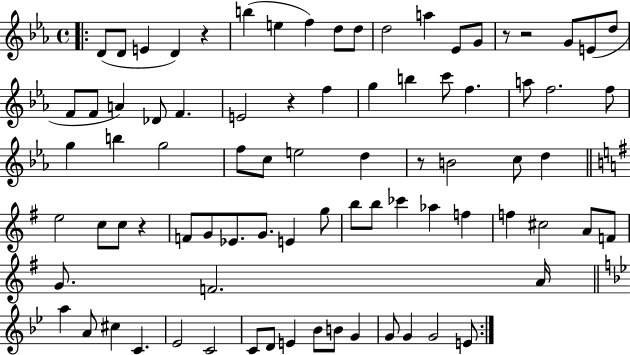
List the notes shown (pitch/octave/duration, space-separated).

D4/e D4/e E4/q D4/q R/q B5/q E5/q F5/q D5/e D5/e D5/h A5/q Eb4/e G4/e R/e R/h G4/e E4/e D5/e F4/e F4/e A4/q Db4/e F4/q. E4/h R/q F5/q G5/q B5/q C6/e F5/q. A5/e F5/h. F5/e G5/q B5/q G5/h F5/e C5/e E5/h D5/q R/e B4/h C5/e D5/q E5/h C5/e C5/e R/q F4/e G4/e Eb4/e. G4/e. E4/q G5/e B5/e B5/e Cb6/q Ab5/q F5/q F5/q C#5/h A4/e F4/e G4/e. F4/h. A4/s A5/q A4/e C#5/q C4/q. Eb4/h C4/h C4/e D4/e E4/q Bb4/e B4/e G4/q G4/e G4/q G4/h E4/e